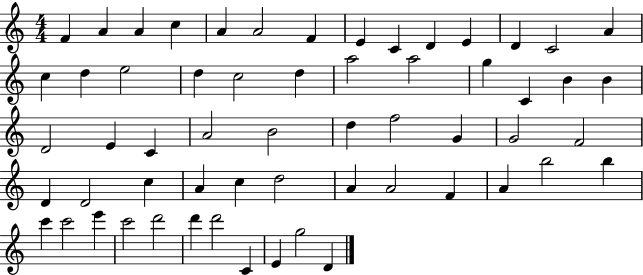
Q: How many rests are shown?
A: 0